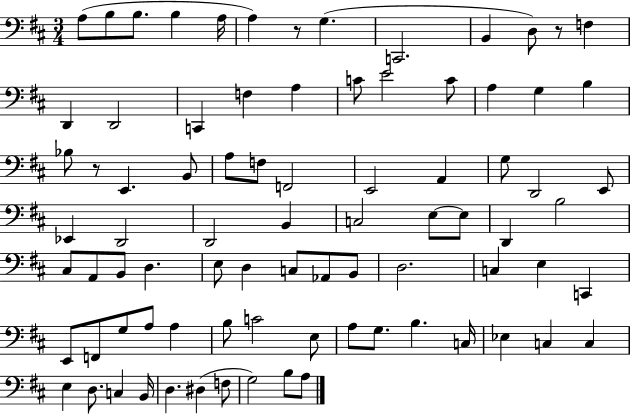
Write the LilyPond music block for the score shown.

{
  \clef bass
  \numericTimeSignature
  \time 3/4
  \key d \major
  a8( b8 b8. b4 a16 | a4) r8 g4.( | c,2. | b,4 d8) r8 f4 | \break d,4 d,2 | c,4 f4 a4 | c'8 e'2 c'8 | a4 g4 b4 | \break bes8 r8 e,4. b,8 | a8 f8 f,2 | e,2 a,4 | g8 d,2 e,8 | \break ees,4 d,2 | d,2 b,4 | c2 e8~ e8 | d,4 b2 | \break cis8 a,8 b,8 d4. | e8 d4 c8 aes,8 b,8 | d2. | c4 e4 c,4 | \break e,8 f,8 g8 a8 a4 | b8 c'2 e8 | a8 g8. b4. c16 | ees4 c4 c4 | \break e4 d8. c4 b,16 | d4. dis4( f8 | g2) b8 a8 | \bar "|."
}